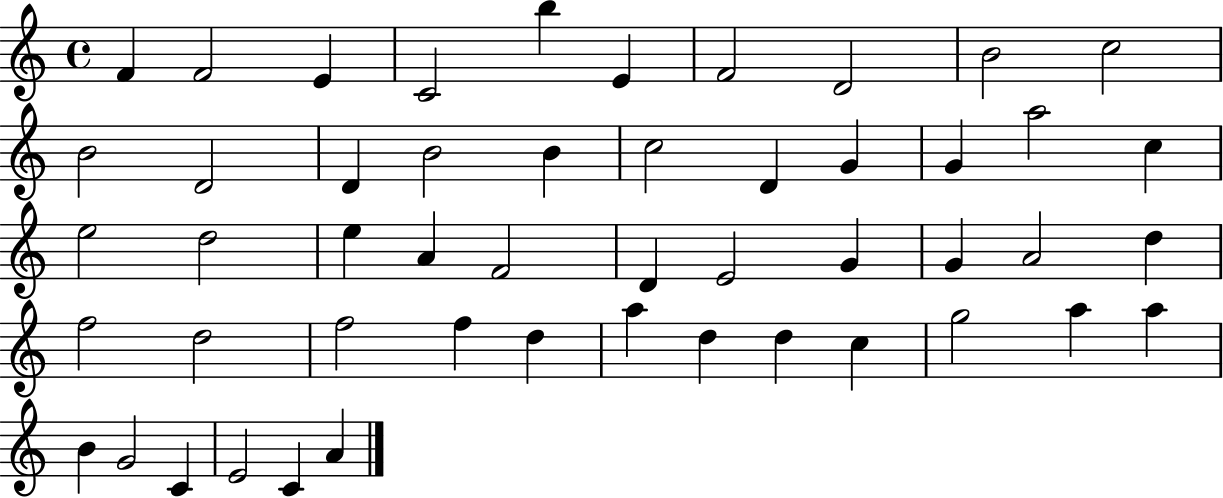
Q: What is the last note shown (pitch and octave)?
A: A4